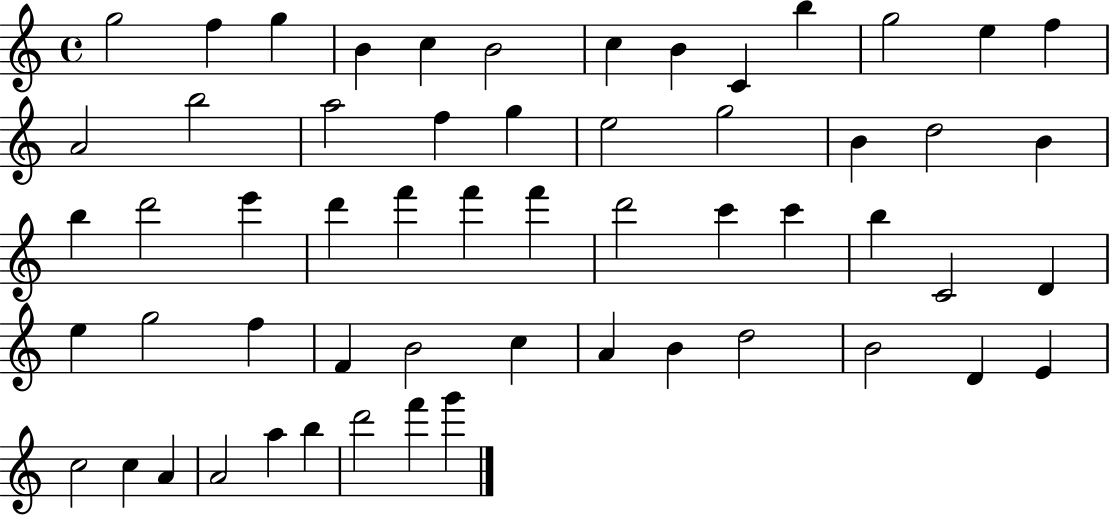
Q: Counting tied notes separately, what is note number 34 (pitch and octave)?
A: B5